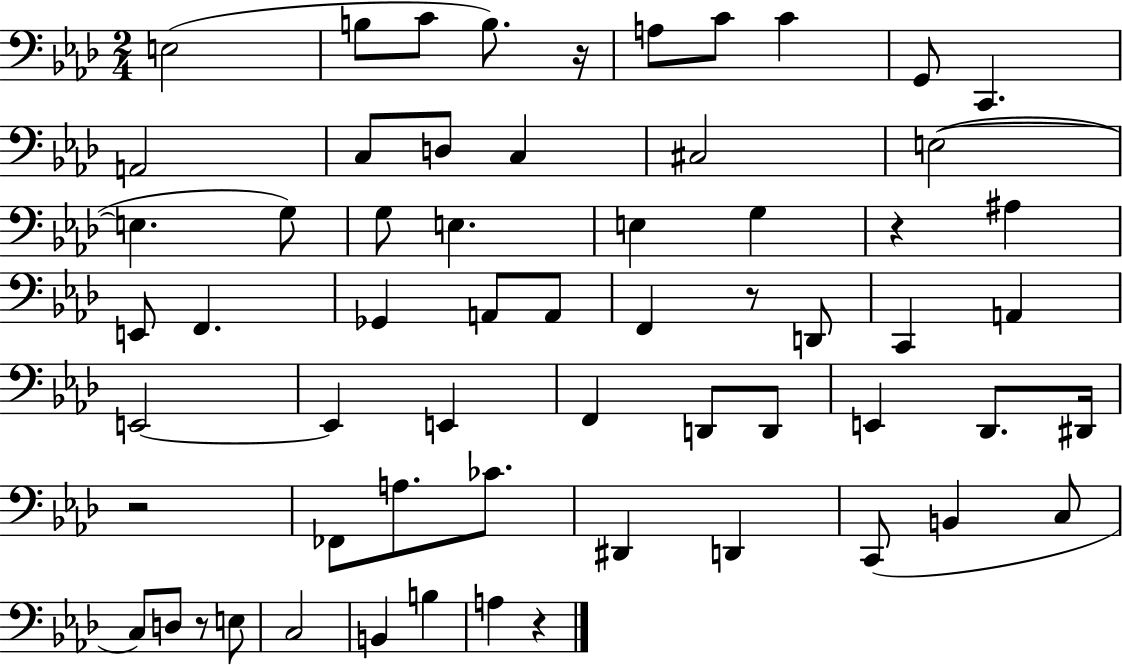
X:1
T:
M:2/4
L:1/8
K:Ab clef=bass
(=E,4 | =B, C =B,3/2) z/2 | =A, C C2 | G,, C,,3 |
=A,,4 | C, =D, C,2 | ^C,4 | (=E,4- |
=E,3 G,) | G, =E,3 | =E,2 G,2 | z2 ^A,2 |
=E,, F,,3 | _G,,2 =A,, =A,, | F,,2 z =D,, | C,,2 =A,,2 |
=E,,4- | =E,,2 =E,,2 | F,,2 =D,, =D,, | =E,,2 D,,3/2 ^D,,/2 |
z4 | _F,, =A,3/2 _C3/2 | ^D,,2 =D,,2 | (C,, =B,,2 C, |
C,) =D, z =E, | C,4 | =B,,2 =B,2 | =A,2 z2 |]